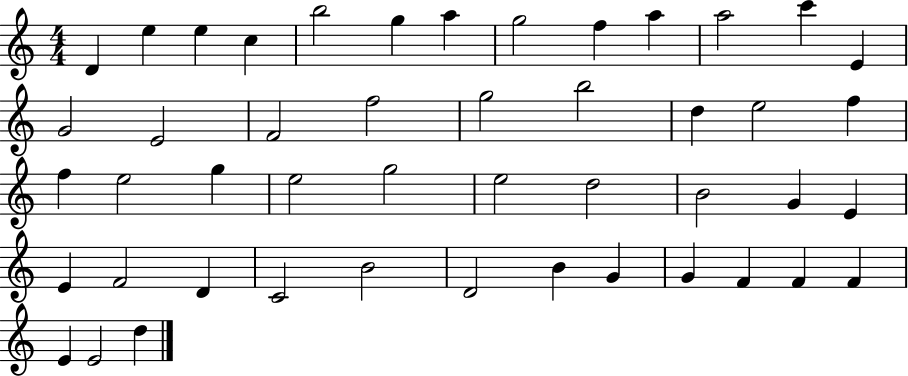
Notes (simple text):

D4/q E5/q E5/q C5/q B5/h G5/q A5/q G5/h F5/q A5/q A5/h C6/q E4/q G4/h E4/h F4/h F5/h G5/h B5/h D5/q E5/h F5/q F5/q E5/h G5/q E5/h G5/h E5/h D5/h B4/h G4/q E4/q E4/q F4/h D4/q C4/h B4/h D4/h B4/q G4/q G4/q F4/q F4/q F4/q E4/q E4/h D5/q